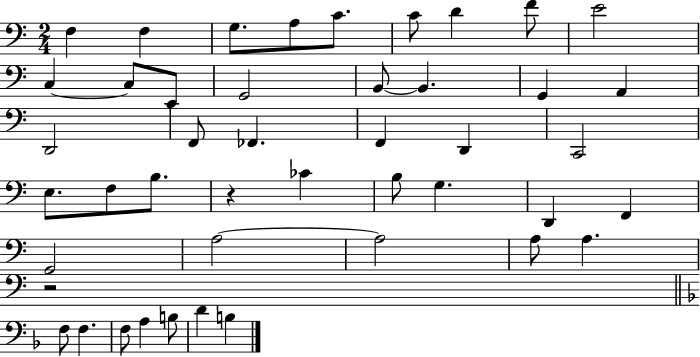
{
  \clef bass
  \numericTimeSignature
  \time 2/4
  \key c \major
  f4 f4 | g8. a8 c'8. | c'8 d'4 f'8 | e'2 | \break c4~ c8 e,8 | g,2 | b,8~ b,4. | g,4 a,4 | \break d,2 | f,8 fes,4. | f,4 d,4 | c,2 | \break e8. f8 b8. | r4 ces'4 | b8 g4. | d,4 f,4 | \break g,2 | a2~ | a2 | a8 a4. | \break r2 | \bar "||" \break \key d \minor f8 f4. | f8 a4 b8 | d'4 b4 | \bar "|."
}